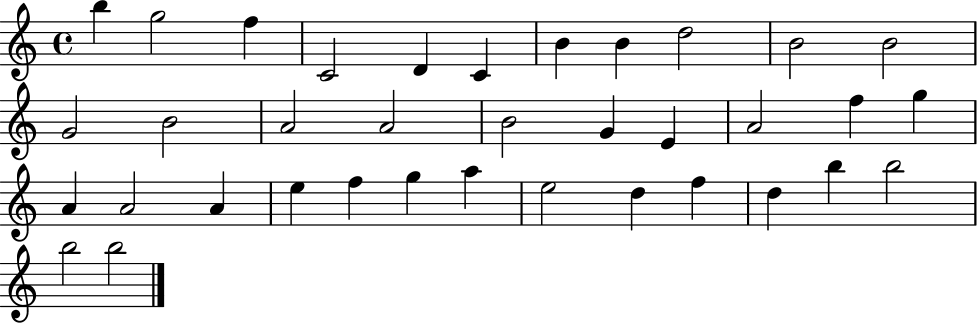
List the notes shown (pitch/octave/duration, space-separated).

B5/q G5/h F5/q C4/h D4/q C4/q B4/q B4/q D5/h B4/h B4/h G4/h B4/h A4/h A4/h B4/h G4/q E4/q A4/h F5/q G5/q A4/q A4/h A4/q E5/q F5/q G5/q A5/q E5/h D5/q F5/q D5/q B5/q B5/h B5/h B5/h